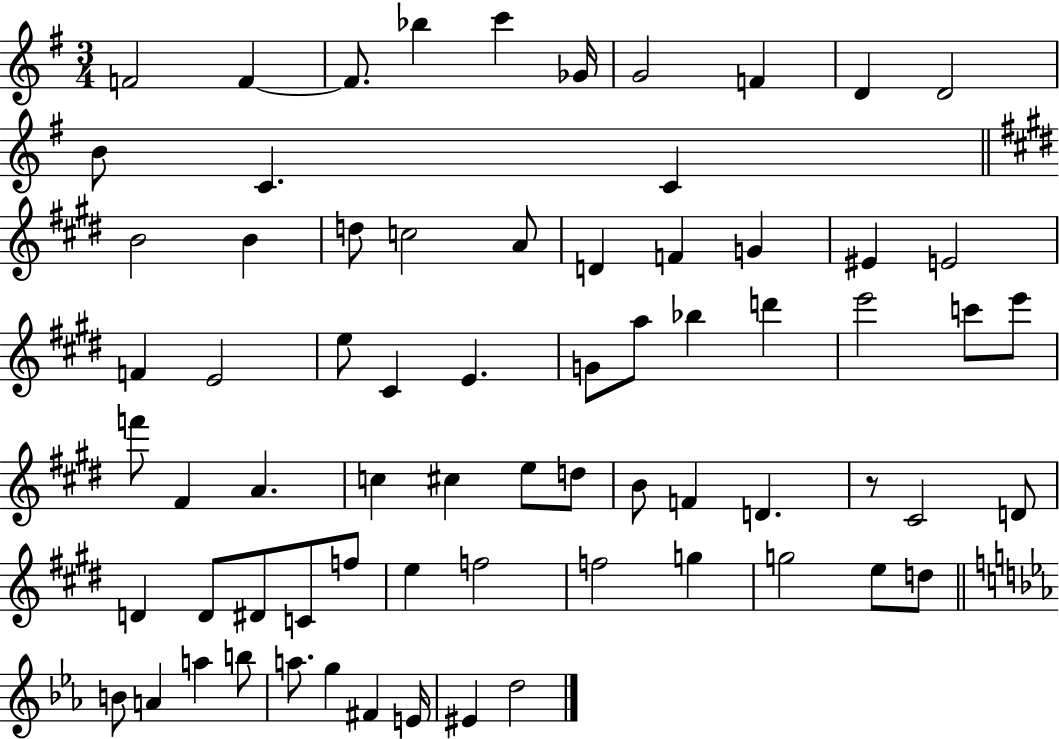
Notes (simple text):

F4/h F4/q F4/e. Bb5/q C6/q Gb4/s G4/h F4/q D4/q D4/h B4/e C4/q. C4/q B4/h B4/q D5/e C5/h A4/e D4/q F4/q G4/q E#4/q E4/h F4/q E4/h E5/e C#4/q E4/q. G4/e A5/e Bb5/q D6/q E6/h C6/e E6/e F6/e F#4/q A4/q. C5/q C#5/q E5/e D5/e B4/e F4/q D4/q. R/e C#4/h D4/e D4/q D4/e D#4/e C4/e F5/e E5/q F5/h F5/h G5/q G5/h E5/e D5/e B4/e A4/q A5/q B5/e A5/e. G5/q F#4/q E4/s E#4/q D5/h